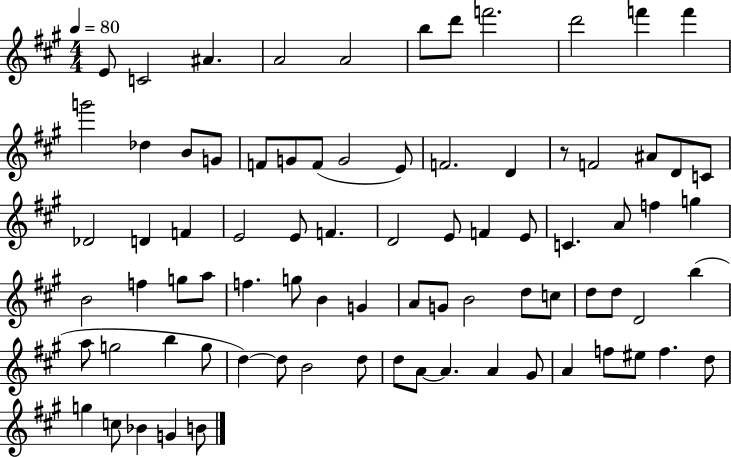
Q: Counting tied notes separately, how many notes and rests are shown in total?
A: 81